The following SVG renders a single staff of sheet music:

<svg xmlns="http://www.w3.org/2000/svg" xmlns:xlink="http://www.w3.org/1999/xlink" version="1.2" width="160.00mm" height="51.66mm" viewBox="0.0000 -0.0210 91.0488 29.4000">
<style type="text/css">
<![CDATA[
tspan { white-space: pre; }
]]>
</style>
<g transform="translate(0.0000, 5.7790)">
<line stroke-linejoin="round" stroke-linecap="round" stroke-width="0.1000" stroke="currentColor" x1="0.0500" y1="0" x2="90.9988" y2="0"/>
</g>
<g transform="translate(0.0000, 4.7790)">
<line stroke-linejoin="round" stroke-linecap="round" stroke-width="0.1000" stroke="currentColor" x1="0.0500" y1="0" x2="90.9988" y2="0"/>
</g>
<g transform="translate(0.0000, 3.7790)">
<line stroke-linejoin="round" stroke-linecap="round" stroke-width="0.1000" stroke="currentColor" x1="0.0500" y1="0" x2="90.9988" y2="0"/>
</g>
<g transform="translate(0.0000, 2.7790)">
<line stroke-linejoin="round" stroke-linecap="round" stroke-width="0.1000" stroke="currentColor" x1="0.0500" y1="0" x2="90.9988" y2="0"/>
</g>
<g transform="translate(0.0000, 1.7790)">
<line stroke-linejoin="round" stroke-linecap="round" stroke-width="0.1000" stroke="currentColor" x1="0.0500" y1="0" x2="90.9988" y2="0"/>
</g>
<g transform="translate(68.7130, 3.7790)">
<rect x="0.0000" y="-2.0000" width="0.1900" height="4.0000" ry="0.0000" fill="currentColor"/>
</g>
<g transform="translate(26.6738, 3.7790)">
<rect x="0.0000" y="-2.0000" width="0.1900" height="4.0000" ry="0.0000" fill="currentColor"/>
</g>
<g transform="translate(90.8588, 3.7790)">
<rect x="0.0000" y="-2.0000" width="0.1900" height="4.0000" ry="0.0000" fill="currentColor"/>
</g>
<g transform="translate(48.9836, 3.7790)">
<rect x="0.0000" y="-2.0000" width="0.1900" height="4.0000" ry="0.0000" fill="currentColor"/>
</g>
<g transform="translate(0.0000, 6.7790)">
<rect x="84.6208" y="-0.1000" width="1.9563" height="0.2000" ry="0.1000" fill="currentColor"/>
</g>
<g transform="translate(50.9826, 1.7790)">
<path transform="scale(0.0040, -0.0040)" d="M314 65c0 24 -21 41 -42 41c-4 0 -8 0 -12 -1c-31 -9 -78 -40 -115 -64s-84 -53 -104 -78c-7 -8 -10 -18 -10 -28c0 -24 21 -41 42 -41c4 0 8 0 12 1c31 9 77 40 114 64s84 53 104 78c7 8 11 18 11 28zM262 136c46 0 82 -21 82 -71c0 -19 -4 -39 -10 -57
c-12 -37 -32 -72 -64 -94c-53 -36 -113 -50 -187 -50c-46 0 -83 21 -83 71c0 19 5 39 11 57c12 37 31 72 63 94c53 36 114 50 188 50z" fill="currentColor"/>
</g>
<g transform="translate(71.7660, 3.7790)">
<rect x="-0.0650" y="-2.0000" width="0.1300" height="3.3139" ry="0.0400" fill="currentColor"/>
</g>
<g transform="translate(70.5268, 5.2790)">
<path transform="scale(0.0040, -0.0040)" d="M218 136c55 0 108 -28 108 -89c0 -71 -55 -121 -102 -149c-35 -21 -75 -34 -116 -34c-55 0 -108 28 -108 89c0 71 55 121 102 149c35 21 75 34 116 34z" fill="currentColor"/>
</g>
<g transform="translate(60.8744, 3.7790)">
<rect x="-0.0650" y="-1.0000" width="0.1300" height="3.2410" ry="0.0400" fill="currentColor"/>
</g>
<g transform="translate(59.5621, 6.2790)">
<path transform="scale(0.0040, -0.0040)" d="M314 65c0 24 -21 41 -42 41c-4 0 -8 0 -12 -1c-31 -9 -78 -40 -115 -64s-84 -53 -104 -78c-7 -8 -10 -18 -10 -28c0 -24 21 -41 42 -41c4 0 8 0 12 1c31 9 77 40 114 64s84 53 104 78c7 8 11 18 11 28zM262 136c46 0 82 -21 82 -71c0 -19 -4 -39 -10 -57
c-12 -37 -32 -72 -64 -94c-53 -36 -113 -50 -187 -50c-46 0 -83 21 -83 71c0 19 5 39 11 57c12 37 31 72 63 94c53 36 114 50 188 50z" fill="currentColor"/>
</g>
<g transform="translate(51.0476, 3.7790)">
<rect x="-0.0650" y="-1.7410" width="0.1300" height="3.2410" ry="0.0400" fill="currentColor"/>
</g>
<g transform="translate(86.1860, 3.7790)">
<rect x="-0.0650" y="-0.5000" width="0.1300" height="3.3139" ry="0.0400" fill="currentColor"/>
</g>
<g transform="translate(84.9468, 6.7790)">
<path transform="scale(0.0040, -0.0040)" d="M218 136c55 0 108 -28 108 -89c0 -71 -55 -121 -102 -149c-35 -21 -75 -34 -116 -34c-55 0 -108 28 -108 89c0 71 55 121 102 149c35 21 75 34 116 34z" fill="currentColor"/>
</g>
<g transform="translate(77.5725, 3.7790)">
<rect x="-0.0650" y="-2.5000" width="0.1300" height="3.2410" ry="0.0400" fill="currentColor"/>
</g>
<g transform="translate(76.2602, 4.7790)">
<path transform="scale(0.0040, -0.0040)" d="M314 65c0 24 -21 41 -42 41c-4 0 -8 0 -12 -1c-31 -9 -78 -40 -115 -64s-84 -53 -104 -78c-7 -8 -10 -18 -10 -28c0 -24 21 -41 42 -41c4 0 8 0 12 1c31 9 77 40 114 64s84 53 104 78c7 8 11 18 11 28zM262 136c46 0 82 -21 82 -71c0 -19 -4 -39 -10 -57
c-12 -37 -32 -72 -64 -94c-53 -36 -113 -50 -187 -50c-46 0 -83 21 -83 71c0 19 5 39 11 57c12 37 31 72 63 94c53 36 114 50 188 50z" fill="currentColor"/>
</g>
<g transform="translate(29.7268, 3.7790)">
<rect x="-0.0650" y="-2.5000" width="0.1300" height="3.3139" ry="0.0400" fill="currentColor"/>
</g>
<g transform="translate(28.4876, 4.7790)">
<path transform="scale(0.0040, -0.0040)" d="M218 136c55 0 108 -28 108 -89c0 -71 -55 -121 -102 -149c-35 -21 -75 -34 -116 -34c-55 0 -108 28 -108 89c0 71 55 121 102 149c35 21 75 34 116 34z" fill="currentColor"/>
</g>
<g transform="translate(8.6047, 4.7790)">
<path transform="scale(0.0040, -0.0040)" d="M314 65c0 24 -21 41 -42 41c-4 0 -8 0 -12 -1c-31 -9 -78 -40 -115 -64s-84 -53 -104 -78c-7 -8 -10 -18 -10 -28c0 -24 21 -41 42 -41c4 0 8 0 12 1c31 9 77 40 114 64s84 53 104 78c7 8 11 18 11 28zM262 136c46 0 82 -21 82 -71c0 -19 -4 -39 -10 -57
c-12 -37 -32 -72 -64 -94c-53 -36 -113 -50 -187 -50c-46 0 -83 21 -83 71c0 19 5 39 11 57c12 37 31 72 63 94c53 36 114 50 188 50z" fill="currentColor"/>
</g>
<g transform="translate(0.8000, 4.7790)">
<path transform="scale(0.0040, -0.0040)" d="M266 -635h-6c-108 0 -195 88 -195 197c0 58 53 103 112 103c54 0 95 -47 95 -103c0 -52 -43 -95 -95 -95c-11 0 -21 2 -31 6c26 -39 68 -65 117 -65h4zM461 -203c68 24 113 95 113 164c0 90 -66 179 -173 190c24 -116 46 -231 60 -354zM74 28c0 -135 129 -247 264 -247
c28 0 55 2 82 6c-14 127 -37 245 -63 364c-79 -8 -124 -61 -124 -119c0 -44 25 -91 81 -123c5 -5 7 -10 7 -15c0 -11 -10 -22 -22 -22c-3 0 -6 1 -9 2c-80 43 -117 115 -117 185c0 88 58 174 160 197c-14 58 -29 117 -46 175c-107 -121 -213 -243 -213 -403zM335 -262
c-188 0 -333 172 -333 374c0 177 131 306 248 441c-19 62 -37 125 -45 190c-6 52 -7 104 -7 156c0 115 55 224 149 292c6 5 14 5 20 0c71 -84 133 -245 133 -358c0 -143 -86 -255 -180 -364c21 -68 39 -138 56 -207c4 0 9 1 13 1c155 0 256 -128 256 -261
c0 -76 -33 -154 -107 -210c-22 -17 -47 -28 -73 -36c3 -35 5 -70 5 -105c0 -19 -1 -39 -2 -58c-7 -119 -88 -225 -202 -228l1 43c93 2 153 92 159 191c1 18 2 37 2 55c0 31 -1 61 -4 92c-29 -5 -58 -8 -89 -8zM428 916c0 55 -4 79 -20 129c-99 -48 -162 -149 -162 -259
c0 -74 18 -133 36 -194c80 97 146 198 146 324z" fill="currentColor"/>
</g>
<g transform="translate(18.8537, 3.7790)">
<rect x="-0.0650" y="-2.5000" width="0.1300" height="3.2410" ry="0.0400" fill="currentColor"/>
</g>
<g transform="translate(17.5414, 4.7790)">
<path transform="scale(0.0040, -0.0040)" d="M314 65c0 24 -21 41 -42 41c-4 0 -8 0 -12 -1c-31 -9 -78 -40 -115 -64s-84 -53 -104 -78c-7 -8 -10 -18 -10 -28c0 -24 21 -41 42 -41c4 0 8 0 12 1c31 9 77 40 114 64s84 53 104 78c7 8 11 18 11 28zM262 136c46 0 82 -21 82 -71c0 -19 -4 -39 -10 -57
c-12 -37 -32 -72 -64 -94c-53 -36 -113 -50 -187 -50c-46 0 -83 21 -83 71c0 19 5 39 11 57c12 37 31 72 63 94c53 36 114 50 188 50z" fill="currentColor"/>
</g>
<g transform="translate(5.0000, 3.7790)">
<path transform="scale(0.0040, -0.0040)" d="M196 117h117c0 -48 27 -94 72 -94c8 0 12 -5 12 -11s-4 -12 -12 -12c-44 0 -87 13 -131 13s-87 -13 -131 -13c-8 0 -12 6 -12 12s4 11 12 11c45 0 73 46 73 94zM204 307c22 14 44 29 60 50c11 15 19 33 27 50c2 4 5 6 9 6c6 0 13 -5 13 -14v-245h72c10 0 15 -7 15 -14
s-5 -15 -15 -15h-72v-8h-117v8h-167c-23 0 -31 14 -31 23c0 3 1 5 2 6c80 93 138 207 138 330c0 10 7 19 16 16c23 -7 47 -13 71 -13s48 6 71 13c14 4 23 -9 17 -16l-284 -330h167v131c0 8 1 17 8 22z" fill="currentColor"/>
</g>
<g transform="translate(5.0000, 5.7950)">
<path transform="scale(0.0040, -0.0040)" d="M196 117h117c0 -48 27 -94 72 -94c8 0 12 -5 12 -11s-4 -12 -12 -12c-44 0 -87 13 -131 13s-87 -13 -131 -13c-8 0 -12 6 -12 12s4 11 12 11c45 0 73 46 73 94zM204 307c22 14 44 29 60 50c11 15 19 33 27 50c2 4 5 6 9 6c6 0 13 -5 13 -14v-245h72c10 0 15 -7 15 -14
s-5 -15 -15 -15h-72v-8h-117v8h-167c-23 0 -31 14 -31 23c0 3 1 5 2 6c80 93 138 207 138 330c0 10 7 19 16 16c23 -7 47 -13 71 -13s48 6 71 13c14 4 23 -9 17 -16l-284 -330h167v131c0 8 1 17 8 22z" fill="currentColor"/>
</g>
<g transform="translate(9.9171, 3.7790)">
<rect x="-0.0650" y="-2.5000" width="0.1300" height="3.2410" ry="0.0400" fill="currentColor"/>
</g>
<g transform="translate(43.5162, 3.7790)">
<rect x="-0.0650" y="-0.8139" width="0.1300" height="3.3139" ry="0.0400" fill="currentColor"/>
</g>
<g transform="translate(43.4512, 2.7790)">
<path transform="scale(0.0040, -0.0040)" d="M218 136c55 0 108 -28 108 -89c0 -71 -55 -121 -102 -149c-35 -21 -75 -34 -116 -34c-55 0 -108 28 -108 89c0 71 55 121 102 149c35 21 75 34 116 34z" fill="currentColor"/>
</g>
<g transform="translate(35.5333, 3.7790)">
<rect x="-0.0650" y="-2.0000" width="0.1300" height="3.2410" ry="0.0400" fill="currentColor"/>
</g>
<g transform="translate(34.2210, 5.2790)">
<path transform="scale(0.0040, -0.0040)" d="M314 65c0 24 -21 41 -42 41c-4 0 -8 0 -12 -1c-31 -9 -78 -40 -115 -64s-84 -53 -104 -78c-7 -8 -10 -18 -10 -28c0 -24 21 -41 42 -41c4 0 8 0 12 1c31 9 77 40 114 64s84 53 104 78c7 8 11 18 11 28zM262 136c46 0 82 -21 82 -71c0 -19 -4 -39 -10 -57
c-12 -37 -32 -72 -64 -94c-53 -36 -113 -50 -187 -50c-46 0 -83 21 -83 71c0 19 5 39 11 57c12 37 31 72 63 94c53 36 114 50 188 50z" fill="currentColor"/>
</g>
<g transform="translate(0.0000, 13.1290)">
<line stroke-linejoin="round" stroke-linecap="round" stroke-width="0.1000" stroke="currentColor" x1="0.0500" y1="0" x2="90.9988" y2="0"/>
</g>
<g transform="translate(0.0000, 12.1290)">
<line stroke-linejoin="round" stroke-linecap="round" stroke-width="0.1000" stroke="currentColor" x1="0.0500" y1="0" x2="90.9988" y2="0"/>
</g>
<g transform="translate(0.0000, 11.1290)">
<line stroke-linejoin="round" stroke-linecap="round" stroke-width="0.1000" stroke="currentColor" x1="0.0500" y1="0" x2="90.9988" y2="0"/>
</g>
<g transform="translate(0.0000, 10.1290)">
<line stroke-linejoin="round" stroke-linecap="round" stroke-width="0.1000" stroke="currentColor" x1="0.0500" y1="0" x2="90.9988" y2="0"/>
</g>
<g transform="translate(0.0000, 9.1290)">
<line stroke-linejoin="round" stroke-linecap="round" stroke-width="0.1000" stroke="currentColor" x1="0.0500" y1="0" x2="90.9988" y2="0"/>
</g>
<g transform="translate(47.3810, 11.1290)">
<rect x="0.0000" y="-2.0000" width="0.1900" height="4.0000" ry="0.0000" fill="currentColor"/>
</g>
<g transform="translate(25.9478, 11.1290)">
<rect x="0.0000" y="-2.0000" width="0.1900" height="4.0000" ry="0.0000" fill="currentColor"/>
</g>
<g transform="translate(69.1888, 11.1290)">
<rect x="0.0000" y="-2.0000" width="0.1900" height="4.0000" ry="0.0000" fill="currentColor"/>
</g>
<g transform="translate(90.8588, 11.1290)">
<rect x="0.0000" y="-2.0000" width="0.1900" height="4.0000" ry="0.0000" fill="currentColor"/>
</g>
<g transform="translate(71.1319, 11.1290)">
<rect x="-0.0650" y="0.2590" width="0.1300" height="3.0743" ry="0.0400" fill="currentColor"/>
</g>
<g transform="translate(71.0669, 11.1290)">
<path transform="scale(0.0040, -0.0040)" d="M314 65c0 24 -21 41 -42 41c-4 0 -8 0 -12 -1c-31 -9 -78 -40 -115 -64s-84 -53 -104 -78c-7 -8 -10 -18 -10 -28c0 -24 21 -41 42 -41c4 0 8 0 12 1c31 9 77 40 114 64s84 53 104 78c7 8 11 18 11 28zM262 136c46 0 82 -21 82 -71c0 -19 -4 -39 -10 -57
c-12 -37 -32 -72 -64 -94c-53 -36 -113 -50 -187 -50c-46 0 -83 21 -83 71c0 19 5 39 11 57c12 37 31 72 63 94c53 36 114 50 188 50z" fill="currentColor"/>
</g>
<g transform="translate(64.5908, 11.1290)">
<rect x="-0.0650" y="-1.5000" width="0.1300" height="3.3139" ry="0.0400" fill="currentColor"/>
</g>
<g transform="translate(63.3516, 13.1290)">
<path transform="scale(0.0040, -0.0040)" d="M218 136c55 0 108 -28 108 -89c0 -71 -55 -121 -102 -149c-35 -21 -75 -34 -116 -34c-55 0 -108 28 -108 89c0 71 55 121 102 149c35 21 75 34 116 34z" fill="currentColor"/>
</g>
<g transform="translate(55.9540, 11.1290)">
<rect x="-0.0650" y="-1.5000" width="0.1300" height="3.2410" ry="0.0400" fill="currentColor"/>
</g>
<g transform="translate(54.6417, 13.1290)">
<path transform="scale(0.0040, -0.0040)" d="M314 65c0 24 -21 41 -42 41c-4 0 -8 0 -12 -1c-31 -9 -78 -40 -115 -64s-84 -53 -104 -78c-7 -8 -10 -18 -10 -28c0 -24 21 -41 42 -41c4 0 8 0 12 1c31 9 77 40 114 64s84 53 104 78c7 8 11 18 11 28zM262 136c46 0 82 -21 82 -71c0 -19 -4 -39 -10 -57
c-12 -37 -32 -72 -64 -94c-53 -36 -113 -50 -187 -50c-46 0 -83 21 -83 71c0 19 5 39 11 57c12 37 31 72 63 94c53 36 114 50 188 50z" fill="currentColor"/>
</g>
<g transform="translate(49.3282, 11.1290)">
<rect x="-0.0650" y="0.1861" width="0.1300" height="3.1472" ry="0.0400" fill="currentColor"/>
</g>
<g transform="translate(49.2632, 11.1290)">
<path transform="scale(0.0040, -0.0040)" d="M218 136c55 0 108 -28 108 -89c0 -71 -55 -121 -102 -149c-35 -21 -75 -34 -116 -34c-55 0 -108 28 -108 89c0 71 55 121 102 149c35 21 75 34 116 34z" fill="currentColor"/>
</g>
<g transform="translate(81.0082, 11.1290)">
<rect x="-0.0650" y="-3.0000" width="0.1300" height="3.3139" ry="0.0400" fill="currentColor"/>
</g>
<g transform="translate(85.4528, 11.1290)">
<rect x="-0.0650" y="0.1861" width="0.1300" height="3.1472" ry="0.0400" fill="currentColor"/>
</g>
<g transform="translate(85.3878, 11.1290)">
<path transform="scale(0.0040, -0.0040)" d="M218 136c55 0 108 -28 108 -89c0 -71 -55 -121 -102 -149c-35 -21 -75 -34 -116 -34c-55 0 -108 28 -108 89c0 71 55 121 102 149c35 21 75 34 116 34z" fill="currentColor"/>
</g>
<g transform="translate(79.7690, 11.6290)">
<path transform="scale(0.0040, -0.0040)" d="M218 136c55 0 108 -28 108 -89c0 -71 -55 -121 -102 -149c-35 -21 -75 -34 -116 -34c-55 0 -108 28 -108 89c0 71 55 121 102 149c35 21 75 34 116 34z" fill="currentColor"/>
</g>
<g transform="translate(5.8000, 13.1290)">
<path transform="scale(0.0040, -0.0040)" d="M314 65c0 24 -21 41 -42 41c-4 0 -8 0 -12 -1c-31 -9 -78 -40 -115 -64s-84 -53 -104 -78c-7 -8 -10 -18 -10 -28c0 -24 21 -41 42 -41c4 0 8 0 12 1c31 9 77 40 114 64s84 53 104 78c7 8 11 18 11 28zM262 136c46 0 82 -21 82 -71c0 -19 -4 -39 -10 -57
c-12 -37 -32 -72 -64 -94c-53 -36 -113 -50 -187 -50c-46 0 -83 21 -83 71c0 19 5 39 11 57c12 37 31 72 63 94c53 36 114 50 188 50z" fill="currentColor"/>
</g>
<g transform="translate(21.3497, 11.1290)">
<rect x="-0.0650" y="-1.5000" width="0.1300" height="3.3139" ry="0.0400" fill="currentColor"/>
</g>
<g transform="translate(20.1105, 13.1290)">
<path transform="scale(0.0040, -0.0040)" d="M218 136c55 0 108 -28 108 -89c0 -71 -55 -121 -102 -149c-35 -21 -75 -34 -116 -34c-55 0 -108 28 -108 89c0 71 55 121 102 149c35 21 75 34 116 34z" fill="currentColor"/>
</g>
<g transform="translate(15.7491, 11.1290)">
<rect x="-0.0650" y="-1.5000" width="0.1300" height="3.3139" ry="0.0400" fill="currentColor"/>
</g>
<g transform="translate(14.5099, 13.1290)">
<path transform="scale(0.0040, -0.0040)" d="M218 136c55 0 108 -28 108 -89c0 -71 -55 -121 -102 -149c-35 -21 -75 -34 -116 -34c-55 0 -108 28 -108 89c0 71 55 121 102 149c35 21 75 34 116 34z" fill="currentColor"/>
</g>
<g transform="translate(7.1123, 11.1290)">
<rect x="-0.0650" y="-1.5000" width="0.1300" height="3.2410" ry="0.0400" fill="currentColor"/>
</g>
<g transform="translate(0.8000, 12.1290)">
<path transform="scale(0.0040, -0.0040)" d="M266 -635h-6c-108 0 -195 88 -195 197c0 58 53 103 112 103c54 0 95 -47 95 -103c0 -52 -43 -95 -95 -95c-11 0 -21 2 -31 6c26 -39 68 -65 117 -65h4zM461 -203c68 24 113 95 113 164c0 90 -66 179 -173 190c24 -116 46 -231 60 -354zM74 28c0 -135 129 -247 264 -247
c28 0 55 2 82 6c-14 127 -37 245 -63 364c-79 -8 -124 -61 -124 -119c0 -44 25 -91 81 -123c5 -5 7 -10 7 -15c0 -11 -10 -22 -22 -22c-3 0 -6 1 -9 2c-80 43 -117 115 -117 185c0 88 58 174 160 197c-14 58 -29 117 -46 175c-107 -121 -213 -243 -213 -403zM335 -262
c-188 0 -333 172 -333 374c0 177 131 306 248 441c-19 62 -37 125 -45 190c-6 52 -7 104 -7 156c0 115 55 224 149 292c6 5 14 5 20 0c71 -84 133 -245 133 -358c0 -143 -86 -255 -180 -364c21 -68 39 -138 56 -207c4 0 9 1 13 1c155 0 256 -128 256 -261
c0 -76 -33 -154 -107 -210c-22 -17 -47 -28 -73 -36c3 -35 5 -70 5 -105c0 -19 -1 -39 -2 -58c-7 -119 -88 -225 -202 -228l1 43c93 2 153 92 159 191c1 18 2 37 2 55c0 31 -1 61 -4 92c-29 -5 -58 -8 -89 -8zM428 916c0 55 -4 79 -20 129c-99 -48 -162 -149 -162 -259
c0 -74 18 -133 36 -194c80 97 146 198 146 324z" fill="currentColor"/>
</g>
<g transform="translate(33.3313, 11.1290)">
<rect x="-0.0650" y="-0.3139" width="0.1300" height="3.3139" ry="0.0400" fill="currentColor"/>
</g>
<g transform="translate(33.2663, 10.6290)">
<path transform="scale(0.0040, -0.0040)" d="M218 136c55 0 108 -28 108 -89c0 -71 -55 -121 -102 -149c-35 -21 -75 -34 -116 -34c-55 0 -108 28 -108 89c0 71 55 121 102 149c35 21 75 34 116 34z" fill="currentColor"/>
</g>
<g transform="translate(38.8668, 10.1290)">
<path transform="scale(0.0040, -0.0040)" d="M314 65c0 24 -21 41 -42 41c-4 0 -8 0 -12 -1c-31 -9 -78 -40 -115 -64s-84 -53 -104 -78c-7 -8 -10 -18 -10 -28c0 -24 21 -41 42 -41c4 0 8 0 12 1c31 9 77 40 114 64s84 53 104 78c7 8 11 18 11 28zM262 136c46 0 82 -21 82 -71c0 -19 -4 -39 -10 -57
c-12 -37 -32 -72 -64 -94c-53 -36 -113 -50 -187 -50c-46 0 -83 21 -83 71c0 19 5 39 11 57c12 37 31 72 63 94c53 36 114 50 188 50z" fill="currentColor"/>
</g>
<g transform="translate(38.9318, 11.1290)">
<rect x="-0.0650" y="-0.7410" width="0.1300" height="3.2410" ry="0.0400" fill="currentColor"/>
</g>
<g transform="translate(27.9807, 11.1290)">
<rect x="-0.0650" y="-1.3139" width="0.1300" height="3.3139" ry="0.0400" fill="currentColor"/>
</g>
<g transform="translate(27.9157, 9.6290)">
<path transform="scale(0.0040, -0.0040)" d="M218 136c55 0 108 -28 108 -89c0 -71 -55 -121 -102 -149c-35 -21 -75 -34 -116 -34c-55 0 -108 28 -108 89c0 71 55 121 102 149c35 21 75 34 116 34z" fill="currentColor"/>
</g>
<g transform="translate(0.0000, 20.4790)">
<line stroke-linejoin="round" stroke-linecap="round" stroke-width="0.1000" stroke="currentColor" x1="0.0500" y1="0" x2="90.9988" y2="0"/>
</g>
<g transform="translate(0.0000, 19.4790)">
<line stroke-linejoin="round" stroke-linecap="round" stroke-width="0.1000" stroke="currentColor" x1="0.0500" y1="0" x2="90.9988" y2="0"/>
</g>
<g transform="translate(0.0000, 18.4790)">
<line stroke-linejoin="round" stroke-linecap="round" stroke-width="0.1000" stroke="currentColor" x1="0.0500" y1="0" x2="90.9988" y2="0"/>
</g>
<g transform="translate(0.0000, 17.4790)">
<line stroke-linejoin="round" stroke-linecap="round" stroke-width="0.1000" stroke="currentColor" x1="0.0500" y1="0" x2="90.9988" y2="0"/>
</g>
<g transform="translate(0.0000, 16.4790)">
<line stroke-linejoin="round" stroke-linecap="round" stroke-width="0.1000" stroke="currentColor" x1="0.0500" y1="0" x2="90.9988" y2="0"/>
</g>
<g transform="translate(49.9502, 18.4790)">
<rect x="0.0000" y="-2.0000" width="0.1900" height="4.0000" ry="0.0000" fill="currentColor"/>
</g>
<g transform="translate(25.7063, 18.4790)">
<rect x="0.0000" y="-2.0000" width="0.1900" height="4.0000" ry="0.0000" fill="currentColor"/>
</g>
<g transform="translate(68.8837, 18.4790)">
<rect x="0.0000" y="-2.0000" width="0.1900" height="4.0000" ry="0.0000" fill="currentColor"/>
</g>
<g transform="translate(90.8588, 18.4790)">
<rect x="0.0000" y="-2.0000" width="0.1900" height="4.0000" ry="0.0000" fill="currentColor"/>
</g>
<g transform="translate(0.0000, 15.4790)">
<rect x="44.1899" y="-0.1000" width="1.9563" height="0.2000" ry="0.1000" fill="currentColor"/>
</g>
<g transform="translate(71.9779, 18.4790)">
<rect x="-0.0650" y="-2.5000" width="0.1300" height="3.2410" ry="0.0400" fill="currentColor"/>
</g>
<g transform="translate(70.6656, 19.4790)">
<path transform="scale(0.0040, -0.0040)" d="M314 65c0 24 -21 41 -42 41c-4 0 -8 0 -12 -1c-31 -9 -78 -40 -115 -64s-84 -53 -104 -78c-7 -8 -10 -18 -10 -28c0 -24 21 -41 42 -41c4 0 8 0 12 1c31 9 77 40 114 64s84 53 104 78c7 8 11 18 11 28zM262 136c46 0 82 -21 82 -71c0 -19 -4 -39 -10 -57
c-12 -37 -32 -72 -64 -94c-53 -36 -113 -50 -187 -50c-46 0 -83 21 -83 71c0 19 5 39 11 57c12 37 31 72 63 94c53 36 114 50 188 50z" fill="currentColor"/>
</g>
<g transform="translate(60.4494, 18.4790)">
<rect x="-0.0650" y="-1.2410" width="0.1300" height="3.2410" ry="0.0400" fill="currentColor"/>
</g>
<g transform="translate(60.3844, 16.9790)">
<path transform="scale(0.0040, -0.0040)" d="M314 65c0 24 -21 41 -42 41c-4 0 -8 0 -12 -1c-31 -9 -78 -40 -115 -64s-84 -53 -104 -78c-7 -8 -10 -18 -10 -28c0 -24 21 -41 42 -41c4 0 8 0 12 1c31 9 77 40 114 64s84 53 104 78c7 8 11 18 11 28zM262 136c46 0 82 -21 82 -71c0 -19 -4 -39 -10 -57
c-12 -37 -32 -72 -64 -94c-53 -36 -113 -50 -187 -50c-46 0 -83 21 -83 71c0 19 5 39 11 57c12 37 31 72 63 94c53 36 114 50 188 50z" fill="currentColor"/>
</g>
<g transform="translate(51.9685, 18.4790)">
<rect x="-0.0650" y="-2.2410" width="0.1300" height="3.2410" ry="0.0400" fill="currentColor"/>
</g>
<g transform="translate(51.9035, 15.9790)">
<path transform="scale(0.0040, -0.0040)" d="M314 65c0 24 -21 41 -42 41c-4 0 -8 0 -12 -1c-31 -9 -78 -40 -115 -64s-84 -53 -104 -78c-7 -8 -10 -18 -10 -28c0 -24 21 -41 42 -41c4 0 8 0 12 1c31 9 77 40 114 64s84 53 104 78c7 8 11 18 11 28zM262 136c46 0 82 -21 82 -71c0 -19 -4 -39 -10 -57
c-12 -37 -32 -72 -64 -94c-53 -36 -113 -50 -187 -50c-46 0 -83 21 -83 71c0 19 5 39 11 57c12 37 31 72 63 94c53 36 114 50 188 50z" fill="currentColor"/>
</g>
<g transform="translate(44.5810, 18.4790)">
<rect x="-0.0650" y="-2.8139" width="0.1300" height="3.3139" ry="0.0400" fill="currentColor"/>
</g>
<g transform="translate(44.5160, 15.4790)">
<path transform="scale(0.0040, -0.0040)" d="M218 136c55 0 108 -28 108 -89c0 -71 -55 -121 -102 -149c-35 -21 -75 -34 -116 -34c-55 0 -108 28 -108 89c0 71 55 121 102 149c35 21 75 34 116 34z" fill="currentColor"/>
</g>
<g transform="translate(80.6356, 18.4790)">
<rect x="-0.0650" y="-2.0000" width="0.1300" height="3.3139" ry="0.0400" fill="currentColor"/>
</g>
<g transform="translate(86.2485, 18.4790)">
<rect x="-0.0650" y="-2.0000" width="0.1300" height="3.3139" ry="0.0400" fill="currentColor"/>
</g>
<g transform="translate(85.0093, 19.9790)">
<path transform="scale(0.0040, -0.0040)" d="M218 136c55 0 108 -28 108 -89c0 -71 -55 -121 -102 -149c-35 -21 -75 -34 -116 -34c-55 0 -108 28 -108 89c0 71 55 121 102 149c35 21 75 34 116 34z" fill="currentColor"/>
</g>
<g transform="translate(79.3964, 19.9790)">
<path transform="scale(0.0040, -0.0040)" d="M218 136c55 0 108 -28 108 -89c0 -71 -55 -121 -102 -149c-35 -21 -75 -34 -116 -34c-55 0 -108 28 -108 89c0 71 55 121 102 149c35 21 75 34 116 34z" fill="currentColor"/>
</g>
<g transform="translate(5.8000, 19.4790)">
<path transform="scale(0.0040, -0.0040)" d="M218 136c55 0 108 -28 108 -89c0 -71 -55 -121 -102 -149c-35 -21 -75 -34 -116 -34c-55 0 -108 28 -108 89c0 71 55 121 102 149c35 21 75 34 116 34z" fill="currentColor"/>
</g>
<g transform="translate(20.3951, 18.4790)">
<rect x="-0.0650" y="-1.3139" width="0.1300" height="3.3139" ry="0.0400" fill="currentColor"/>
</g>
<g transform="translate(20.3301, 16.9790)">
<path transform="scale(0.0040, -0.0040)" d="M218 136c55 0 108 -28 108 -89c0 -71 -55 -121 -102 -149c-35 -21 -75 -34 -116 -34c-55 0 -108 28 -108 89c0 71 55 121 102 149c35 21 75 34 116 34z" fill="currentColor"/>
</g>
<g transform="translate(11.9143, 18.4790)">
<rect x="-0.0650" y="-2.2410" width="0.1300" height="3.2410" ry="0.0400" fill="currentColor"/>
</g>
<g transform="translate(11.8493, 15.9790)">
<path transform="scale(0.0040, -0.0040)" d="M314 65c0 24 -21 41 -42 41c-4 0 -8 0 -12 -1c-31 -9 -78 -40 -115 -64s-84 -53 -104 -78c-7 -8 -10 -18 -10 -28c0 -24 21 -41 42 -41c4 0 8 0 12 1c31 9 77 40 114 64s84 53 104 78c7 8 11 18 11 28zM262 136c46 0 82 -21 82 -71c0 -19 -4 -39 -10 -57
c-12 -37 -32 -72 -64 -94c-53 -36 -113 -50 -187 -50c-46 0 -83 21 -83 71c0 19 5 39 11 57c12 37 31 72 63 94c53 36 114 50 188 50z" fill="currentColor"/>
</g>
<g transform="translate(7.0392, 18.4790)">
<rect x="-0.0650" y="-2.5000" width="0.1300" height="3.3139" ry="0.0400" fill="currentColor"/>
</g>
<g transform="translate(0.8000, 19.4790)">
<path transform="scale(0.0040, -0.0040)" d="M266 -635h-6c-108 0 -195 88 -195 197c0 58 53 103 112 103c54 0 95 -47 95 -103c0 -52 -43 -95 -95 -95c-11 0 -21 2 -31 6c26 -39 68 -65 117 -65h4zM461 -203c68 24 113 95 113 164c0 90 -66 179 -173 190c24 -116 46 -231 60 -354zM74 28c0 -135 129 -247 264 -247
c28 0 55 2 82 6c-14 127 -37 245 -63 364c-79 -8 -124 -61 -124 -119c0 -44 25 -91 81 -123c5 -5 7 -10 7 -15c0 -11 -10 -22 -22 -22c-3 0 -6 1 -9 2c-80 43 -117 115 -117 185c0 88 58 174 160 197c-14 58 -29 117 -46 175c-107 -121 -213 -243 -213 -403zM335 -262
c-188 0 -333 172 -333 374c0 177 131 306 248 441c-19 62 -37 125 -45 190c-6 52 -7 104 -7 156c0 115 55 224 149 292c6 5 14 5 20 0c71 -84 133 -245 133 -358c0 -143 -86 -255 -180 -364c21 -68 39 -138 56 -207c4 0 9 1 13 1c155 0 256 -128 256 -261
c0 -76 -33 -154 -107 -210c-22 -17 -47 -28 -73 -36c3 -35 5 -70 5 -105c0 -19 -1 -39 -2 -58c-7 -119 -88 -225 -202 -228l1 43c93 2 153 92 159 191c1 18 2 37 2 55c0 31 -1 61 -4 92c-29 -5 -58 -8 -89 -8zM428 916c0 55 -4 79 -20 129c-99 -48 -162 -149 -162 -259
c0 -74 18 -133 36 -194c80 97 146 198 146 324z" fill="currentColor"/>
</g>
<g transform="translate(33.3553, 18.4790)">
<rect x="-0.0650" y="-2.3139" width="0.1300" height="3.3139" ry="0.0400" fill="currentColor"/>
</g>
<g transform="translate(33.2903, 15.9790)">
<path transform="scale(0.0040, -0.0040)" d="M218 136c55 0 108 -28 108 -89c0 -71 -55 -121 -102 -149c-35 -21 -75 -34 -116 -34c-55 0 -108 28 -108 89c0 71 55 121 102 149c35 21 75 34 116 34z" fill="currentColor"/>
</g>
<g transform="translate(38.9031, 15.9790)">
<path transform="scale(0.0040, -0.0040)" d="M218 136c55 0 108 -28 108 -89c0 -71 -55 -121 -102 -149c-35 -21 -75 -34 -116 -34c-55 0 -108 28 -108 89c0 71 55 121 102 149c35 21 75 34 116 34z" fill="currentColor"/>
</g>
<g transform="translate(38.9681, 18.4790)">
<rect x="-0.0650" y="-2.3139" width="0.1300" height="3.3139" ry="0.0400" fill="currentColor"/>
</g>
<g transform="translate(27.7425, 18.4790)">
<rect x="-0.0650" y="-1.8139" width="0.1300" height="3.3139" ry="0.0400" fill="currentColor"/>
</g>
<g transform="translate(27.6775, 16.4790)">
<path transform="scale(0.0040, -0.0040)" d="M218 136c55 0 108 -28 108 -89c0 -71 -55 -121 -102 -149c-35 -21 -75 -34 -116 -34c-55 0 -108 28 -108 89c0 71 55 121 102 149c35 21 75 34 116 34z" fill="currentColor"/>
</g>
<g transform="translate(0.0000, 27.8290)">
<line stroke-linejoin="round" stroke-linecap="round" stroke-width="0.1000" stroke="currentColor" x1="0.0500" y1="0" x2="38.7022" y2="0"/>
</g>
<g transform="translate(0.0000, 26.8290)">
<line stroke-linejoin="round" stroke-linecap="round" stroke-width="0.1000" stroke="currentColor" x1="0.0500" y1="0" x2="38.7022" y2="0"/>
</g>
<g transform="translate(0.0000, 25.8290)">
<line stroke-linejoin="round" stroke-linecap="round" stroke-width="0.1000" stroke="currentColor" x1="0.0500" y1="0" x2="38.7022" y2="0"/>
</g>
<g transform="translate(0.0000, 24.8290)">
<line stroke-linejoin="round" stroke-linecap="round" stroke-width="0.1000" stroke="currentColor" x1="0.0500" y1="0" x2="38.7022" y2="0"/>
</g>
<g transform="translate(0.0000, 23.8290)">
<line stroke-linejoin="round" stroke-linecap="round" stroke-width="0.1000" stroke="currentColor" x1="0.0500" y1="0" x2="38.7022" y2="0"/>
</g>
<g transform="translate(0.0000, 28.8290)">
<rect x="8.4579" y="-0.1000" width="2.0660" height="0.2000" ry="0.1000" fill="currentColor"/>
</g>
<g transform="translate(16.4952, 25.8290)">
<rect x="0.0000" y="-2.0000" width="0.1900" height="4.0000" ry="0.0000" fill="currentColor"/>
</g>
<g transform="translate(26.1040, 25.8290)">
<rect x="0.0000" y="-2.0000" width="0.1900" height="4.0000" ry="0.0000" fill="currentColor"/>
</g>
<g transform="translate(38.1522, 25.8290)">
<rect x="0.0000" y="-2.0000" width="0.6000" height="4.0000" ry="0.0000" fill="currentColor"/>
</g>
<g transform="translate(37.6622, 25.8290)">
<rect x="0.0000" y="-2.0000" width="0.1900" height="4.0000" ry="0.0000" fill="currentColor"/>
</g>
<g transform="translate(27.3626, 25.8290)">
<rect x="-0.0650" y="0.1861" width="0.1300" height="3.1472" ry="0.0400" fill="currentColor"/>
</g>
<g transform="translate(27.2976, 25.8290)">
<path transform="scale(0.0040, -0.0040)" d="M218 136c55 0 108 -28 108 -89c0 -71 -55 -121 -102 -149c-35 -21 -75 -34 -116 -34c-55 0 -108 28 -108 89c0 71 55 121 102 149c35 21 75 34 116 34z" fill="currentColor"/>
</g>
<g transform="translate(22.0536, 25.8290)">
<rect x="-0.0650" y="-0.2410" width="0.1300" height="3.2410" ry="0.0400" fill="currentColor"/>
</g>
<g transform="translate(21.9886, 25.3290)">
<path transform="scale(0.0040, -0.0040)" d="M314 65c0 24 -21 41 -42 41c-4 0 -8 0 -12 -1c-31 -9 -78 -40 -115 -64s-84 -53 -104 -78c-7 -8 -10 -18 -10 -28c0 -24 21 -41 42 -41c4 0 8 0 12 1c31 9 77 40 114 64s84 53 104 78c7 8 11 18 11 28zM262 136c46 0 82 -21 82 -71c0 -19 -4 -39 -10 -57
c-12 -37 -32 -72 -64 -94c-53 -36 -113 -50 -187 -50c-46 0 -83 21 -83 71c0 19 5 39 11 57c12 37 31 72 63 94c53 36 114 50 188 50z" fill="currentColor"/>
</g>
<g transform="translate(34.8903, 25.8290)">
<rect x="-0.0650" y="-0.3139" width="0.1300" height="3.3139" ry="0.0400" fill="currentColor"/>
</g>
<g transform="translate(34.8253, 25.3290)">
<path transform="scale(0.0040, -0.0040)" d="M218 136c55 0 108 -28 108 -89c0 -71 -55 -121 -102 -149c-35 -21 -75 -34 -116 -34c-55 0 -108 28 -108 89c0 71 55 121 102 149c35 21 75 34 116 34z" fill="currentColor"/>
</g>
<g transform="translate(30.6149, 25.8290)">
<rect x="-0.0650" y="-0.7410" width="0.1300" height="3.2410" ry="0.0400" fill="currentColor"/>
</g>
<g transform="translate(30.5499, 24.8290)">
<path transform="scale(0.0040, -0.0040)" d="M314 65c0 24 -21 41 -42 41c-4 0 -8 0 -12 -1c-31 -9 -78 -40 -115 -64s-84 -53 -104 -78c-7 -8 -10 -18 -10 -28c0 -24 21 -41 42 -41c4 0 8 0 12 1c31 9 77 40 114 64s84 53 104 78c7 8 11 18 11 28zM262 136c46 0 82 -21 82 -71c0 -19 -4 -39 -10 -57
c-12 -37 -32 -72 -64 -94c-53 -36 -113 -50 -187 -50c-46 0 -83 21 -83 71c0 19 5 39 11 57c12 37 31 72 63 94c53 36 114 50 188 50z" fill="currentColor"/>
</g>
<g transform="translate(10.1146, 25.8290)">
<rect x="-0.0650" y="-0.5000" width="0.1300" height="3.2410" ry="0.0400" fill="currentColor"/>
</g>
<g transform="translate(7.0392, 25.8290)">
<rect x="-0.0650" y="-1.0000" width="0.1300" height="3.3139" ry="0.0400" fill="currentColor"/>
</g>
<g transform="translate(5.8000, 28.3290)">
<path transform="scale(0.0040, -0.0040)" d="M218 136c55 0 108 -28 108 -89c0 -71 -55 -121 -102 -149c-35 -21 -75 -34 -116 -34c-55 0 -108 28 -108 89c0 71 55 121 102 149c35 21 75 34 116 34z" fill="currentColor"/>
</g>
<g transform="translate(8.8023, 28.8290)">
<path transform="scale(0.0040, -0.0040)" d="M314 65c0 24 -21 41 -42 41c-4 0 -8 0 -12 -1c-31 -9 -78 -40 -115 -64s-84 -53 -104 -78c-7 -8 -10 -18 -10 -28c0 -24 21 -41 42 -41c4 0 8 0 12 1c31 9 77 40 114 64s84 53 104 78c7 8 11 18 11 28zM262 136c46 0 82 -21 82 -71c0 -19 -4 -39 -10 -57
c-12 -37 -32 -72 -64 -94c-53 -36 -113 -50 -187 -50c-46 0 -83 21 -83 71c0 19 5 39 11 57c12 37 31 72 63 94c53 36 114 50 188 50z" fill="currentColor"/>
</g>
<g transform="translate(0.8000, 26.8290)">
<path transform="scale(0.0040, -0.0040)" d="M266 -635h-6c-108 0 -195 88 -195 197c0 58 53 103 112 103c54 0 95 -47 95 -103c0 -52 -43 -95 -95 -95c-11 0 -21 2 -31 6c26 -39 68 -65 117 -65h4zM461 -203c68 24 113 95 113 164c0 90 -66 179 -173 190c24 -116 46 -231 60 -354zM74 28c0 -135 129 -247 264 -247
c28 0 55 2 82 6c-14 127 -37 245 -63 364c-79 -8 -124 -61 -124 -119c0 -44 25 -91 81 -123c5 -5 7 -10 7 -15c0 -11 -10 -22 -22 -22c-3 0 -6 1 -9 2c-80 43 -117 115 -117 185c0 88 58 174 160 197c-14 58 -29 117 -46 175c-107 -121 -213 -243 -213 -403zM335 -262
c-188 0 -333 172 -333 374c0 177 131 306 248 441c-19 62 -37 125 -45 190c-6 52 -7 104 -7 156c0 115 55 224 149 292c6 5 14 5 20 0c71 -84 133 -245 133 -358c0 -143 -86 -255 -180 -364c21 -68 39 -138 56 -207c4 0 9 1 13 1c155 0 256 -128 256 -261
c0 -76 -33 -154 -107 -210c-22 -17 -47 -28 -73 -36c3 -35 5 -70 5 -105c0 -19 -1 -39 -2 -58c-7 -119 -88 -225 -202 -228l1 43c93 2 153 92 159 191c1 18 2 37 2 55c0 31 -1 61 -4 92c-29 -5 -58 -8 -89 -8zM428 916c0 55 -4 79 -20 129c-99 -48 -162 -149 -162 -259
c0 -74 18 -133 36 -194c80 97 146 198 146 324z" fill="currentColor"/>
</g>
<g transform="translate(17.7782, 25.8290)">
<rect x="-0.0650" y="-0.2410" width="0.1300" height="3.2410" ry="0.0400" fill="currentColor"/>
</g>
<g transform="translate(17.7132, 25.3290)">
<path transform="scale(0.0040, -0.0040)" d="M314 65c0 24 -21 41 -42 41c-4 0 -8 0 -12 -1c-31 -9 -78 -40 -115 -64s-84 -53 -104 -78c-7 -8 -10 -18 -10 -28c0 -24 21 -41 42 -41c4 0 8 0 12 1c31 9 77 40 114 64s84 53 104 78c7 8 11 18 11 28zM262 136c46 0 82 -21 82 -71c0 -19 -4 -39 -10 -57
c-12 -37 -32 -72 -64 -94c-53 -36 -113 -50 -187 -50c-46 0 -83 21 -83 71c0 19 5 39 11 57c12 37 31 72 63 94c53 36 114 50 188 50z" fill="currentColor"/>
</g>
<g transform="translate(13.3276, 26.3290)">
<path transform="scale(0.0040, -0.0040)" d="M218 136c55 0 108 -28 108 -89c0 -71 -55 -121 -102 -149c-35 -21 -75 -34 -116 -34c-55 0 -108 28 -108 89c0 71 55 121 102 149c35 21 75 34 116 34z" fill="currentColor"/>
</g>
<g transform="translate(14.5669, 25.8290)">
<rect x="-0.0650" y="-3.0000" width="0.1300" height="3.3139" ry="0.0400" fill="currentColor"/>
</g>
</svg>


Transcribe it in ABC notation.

X:1
T:
M:4/4
L:1/8
K:C
G4 G4 | G2 F4 d2 | f4 D4 | F2 G4 C2 |
E4 E2 E2 | e2 c2 d4 | B2 E4 E2 | B4 A2 B2 |
G2 g4 e2 | f2 g2 g2 a2 | g4 e4 | G4 F2 F2 |
D2 C4 A2 | c4 c4 | B2 d4 c2 |]